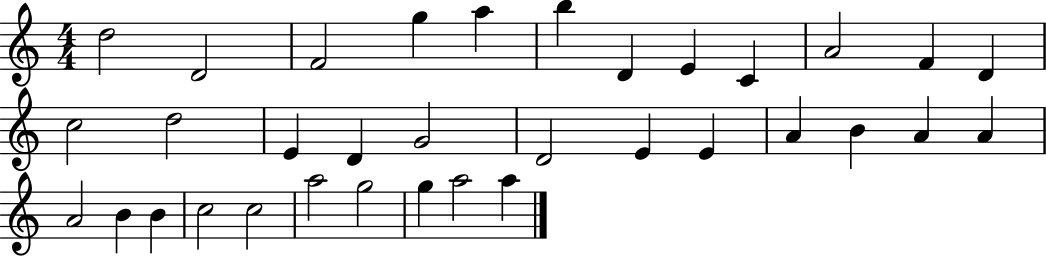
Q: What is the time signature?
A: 4/4